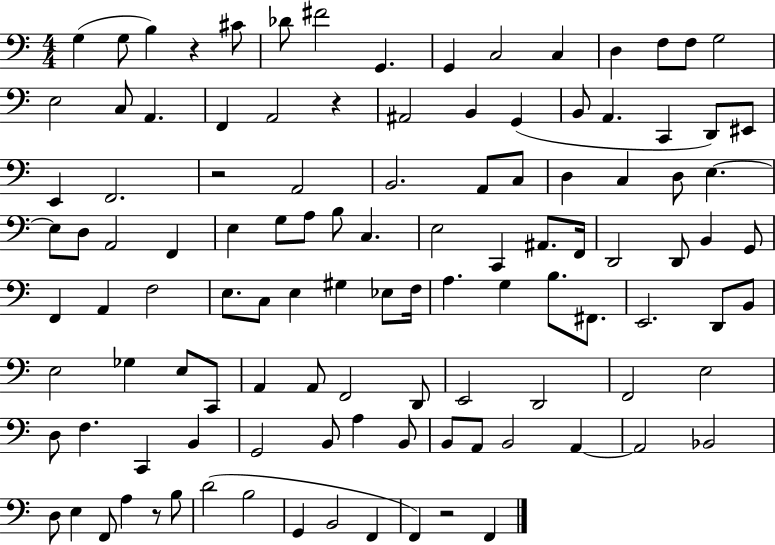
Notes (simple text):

G3/q G3/e B3/q R/q C#4/e Db4/e F#4/h G2/q. G2/q C3/h C3/q D3/q F3/e F3/e G3/h E3/h C3/e A2/q. F2/q A2/h R/q A#2/h B2/q G2/q B2/e A2/q. C2/q D2/e E#2/e E2/q F2/h. R/h A2/h B2/h. A2/e C3/e D3/q C3/q D3/e E3/q. E3/e D3/e A2/h F2/q E3/q G3/e A3/e B3/e C3/q. E3/h C2/q A#2/e. F2/s D2/h D2/e B2/q G2/e F2/q A2/q F3/h E3/e. C3/e E3/q G#3/q Eb3/e F3/s A3/q. G3/q B3/e. F#2/e. E2/h. D2/e B2/e E3/h Gb3/q E3/e C2/e A2/q A2/e F2/h D2/e E2/h D2/h F2/h E3/h D3/e F3/q. C2/q B2/q G2/h B2/e A3/q B2/e B2/e A2/e B2/h A2/q A2/h Bb2/h D3/e E3/q F2/e A3/q R/e B3/e D4/h B3/h G2/q B2/h F2/q F2/q R/h F2/q